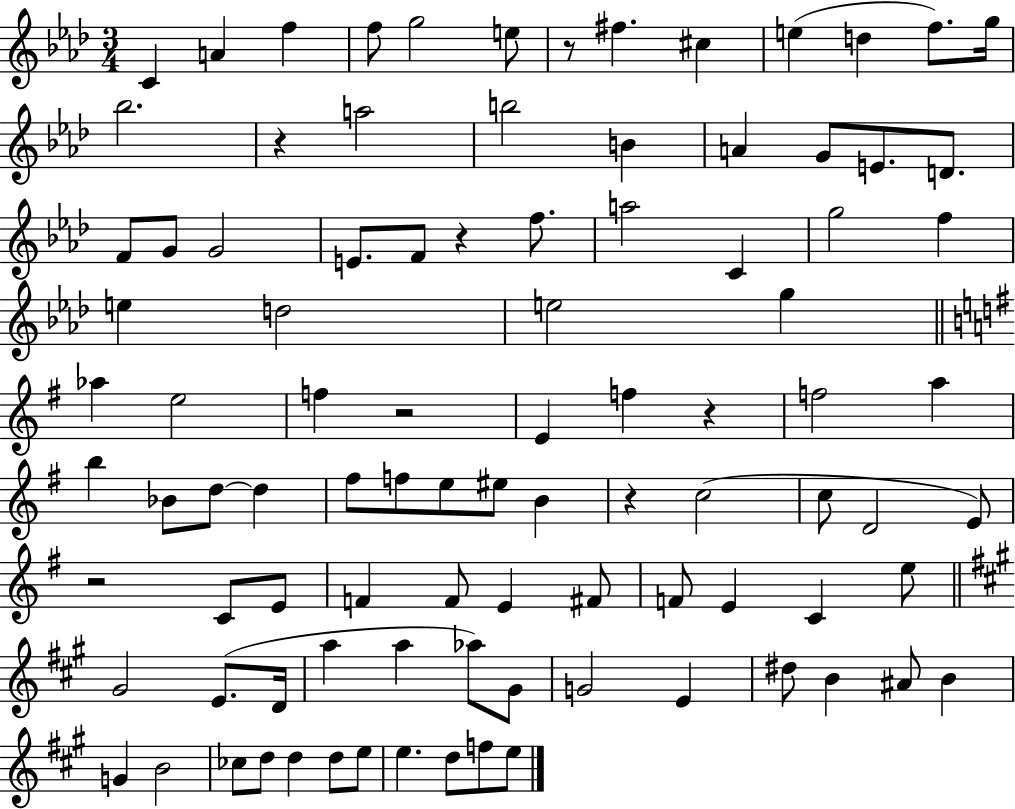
{
  \clef treble
  \numericTimeSignature
  \time 3/4
  \key aes \major
  c'4 a'4 f''4 | f''8 g''2 e''8 | r8 fis''4. cis''4 | e''4( d''4 f''8.) g''16 | \break bes''2. | r4 a''2 | b''2 b'4 | a'4 g'8 e'8. d'8. | \break f'8 g'8 g'2 | e'8. f'8 r4 f''8. | a''2 c'4 | g''2 f''4 | \break e''4 d''2 | e''2 g''4 | \bar "||" \break \key g \major aes''4 e''2 | f''4 r2 | e'4 f''4 r4 | f''2 a''4 | \break b''4 bes'8 d''8~ d''4 | fis''8 f''8 e''8 eis''8 b'4 | r4 c''2( | c''8 d'2 e'8) | \break r2 c'8 e'8 | f'4 f'8 e'4 fis'8 | f'8 e'4 c'4 e''8 | \bar "||" \break \key a \major gis'2 e'8.( d'16 | a''4 a''4 aes''8) gis'8 | g'2 e'4 | dis''8 b'4 ais'8 b'4 | \break g'4 b'2 | ces''8 d''8 d''4 d''8 e''8 | e''4. d''8 f''8 e''8 | \bar "|."
}